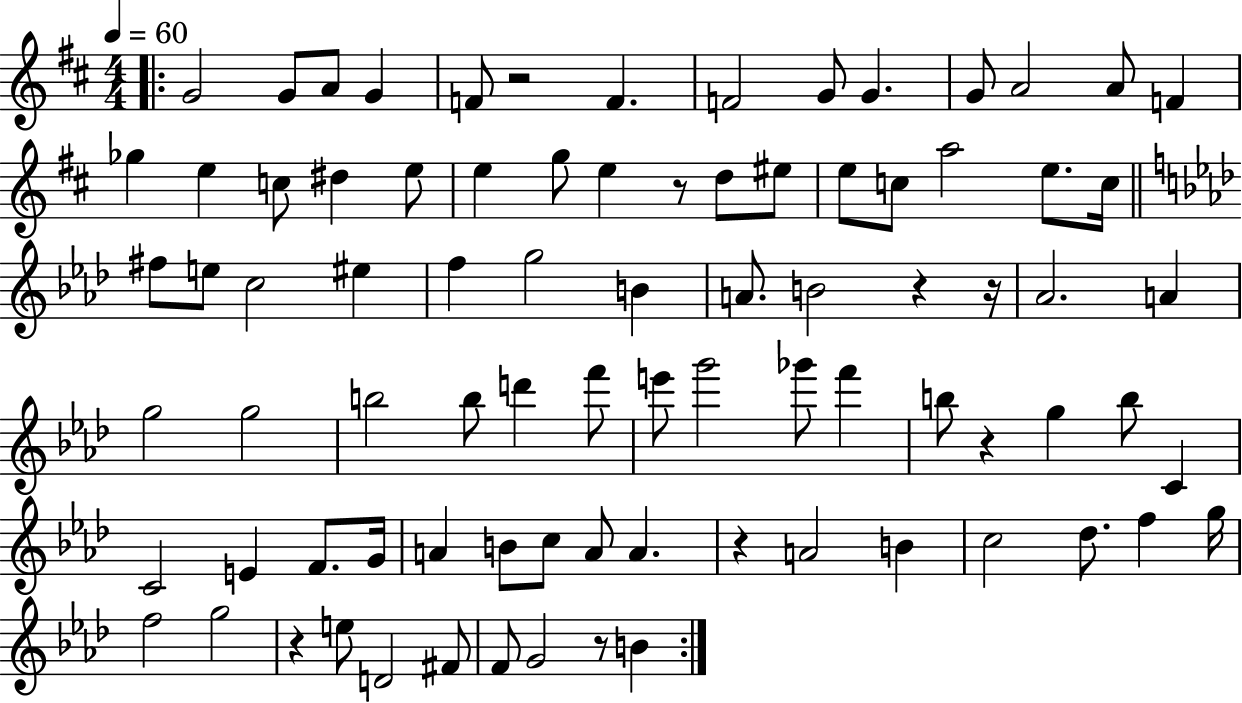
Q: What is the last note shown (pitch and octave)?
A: B4